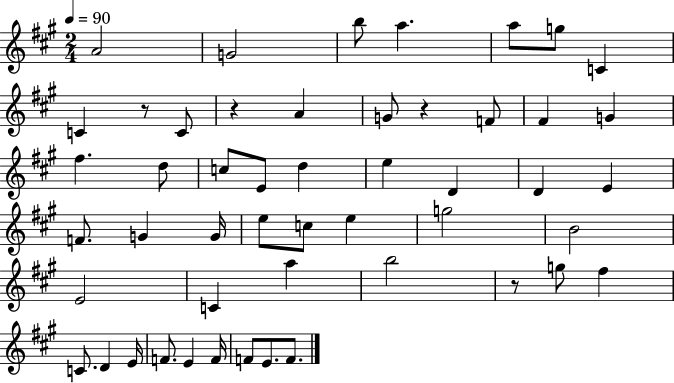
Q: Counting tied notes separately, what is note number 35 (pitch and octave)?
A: B5